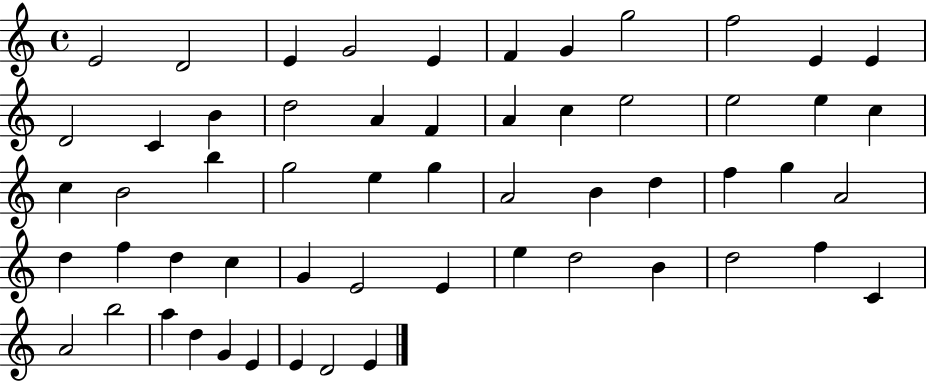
X:1
T:
M:C
L:1/8
K:C
E4 D4 | E2 G4 E2 | F2 G2 g4 | f4 E2 E2 |
D4 C2 B2 | d4 A2 F2 | A2 c2 e4 | e4 e2 c2 |
c2 B4 b2 | g4 e2 g2 | A4 B2 d2 | f2 g2 A4 |
d2 f2 d2 c2 | G2 E4 E2 | e2 d4 B2 | d4 f2 C2 |
A4 b4 | a2 d2 G2 E2 | E2 D4 E2 |]